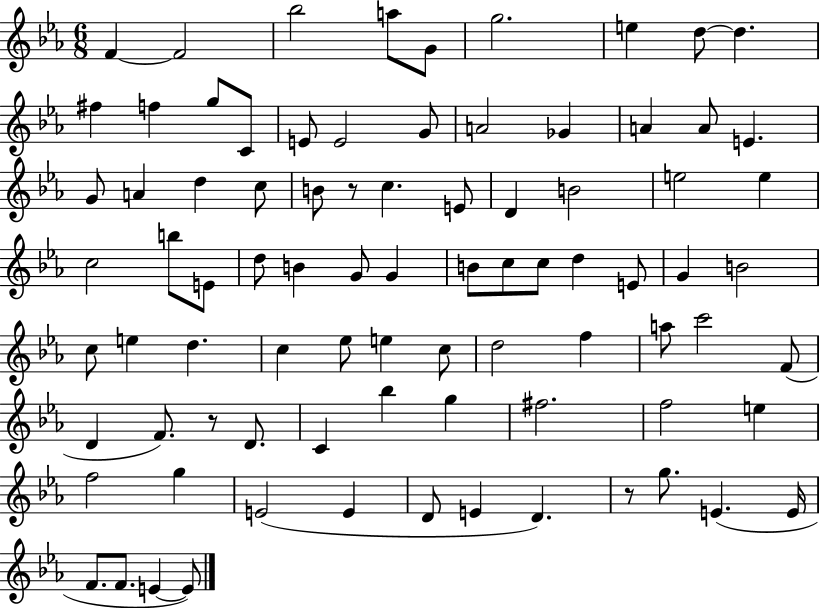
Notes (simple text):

F4/q F4/h Bb5/h A5/e G4/e G5/h. E5/q D5/e D5/q. F#5/q F5/q G5/e C4/e E4/e E4/h G4/e A4/h Gb4/q A4/q A4/e E4/q. G4/e A4/q D5/q C5/e B4/e R/e C5/q. E4/e D4/q B4/h E5/h E5/q C5/h B5/e E4/e D5/e B4/q G4/e G4/q B4/e C5/e C5/e D5/q E4/e G4/q B4/h C5/e E5/q D5/q. C5/q Eb5/e E5/q C5/e D5/h F5/q A5/e C6/h F4/e D4/q F4/e. R/e D4/e. C4/q Bb5/q G5/q F#5/h. F5/h E5/q F5/h G5/q E4/h E4/q D4/e E4/q D4/q. R/e G5/e. E4/q. E4/s F4/e. F4/e. E4/q E4/e